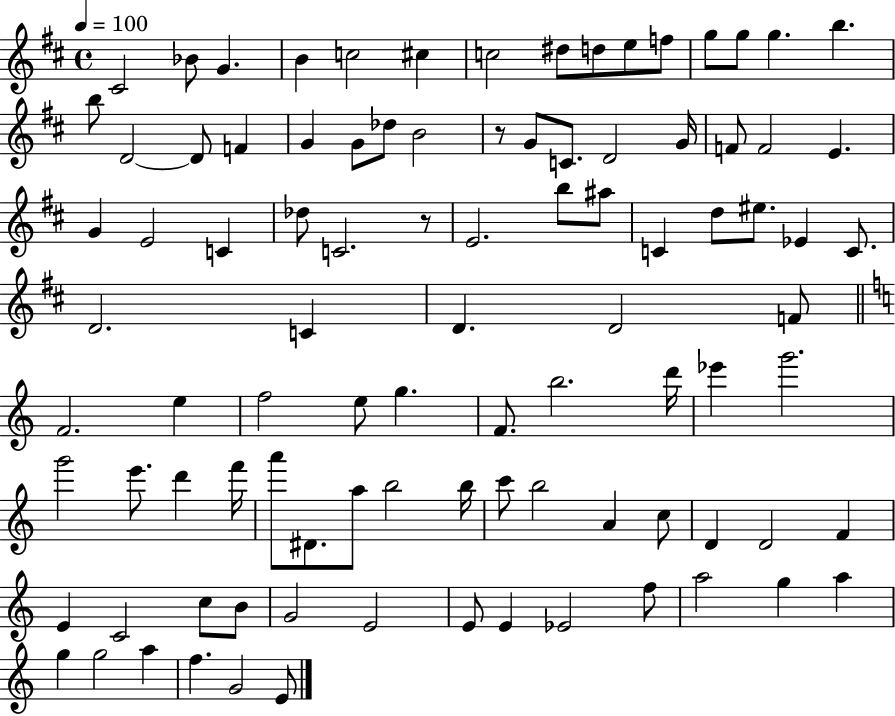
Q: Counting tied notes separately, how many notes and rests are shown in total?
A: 95